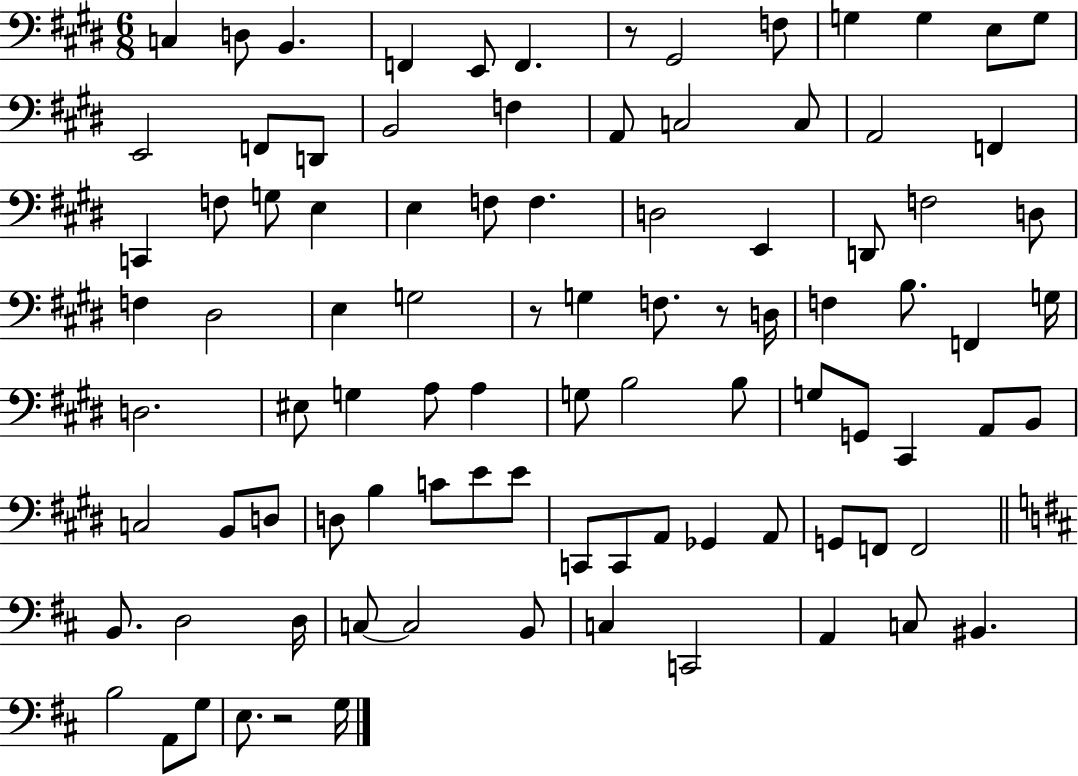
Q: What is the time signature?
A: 6/8